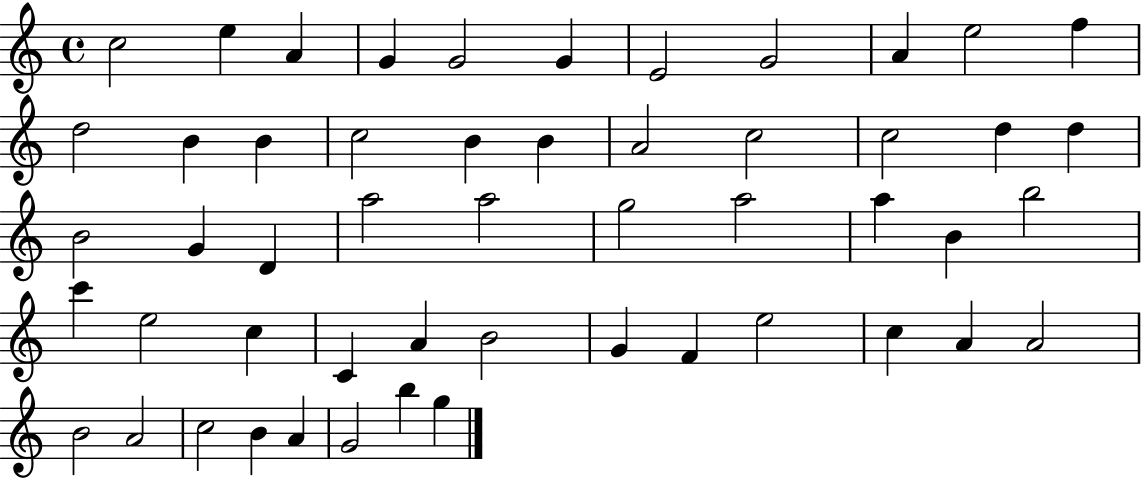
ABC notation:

X:1
T:
M:C
L:1/8
K:C
c4 e2 A2 | G2 G4 G2 | E4 G4 | A2 e4 f2 |
d4 B2 B2 | c4 B2 B2 | A4 c4 | c4 d2 d2 |
B4 G2 D2 | a4 a4 | g4 a4 | a2 B2 b4 |
c'2 e4 c2 | C2 A2 B4 | G2 F2 e4 | c2 A2 A4 |
B4 A4 | c4 B2 A2 | G4 b2 g2 |]